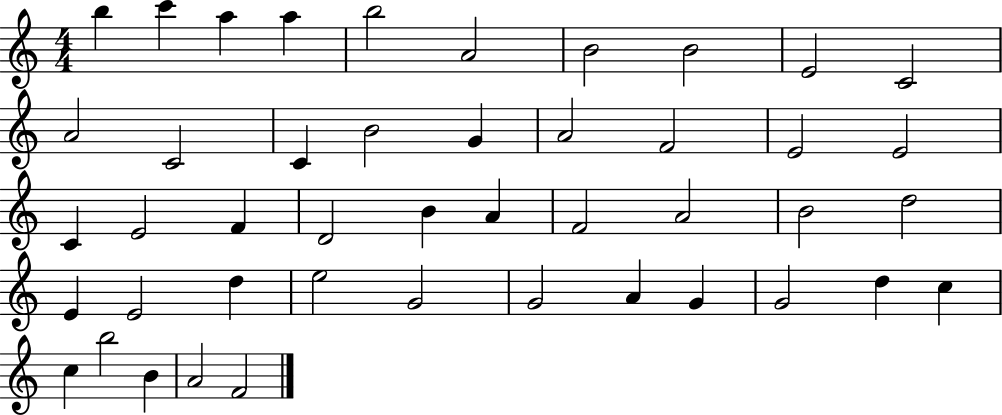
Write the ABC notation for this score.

X:1
T:
M:4/4
L:1/8
K:C
b2 c'2 a2 a2 | b4 A4 | B4 B4 | E4 C4 |
A4 C4 | C2 B4 G2 | A4 F4 | E4 E4 |
C2 E4 F2 | D4 B2 A2 | F4 A4 | B4 d4 |
E2 E4 d2 | e4 G4 | G4 A2 G2 | G4 d2 c2 |
c2 b4 B2 | A4 F4 |]